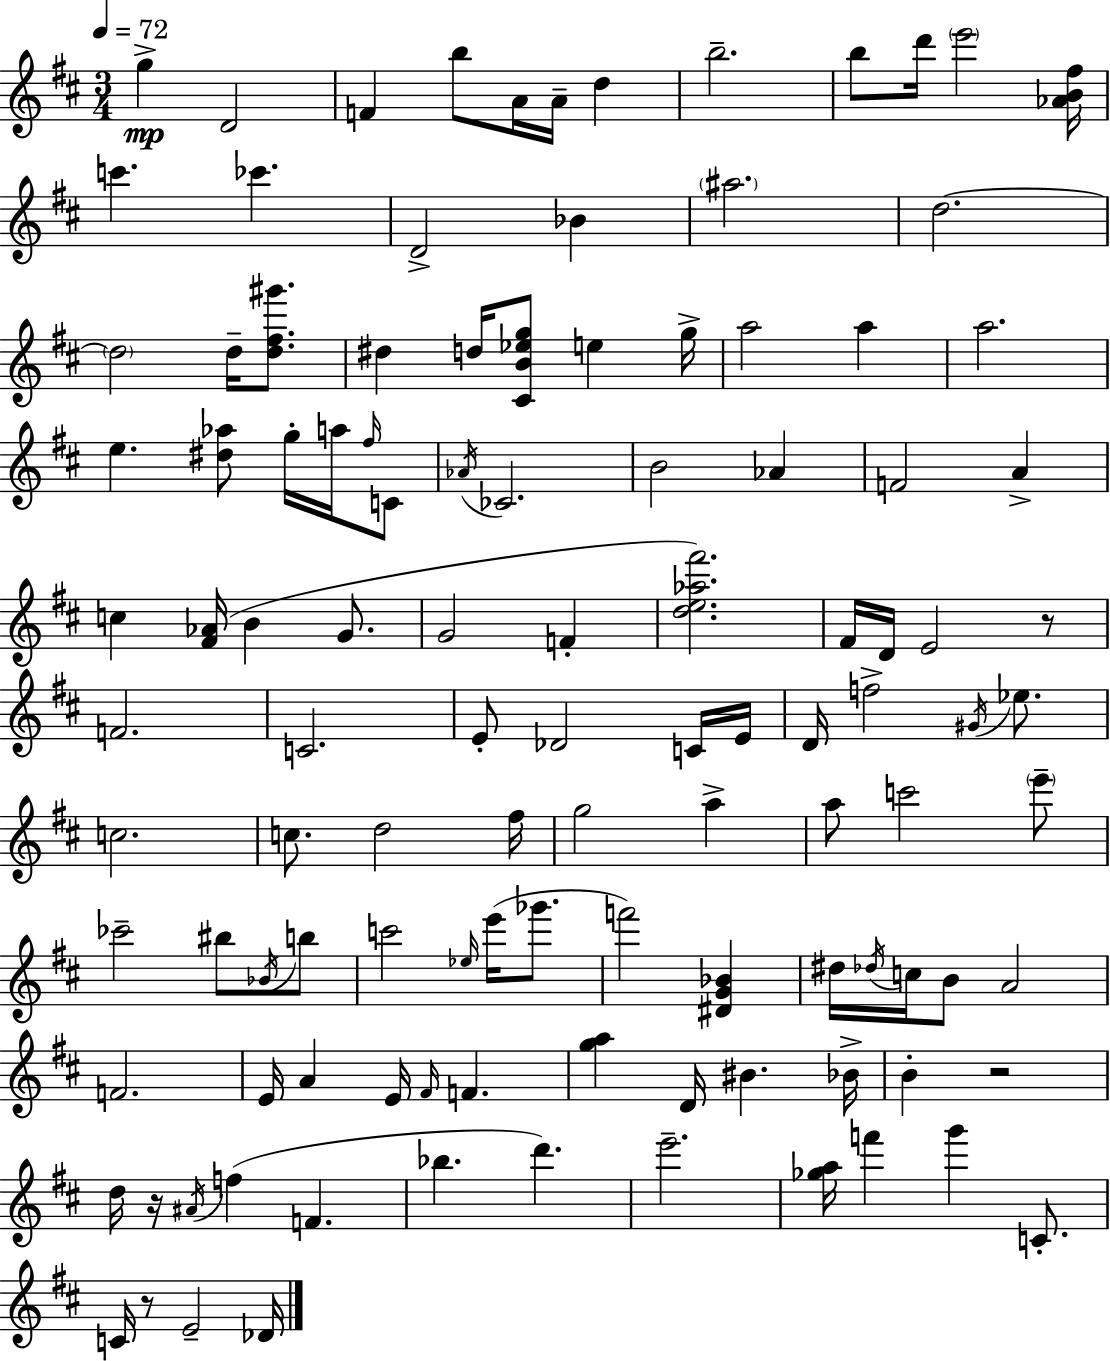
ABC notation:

X:1
T:
M:3/4
L:1/8
Q:1/4=72
K:D
!mp!!accent!g2 D4 | =F2 b A/2 !tenuto!A/2 d2 | !tenuto!b6 | b d'/2 e'4 [_ABf]/2 |
=c'3 _c'3 | !accent!D4 _B2 | ^a6 | d6- |
d4 !tenuto!d/2 [df^g']3/2 | ^d2 =d/2 [CB_eg] =e2 !accent!g/2 | a4 a2 | a6 |
e3 [^d_a] .g/2 =a/2 {f/2} =C | {/_A/2} _C6 | B4 _A2 | =F4 !accent!A2 |
=c2 ([F_A]/2 B2 G3/2 | G4 .=F2 | [de_af']6) | F/2 D/2 E4 z |
=F6 | =C6 | .E _D4 =C/2 E/2 | D/2 !accent!=f4 {/^G/2} _e3/2 |
=c6 | =c3/2 d4 f/2 | g4 !accent!a2 | a =c'4 !tenuto!e' |
!tenuto!_c'4 ^b {/_B/2} =b | =c'4 {_e/2} (=e'/2 _g'3/2 | =f'4) [^DG_B]2 | ^d/2 {/_d/2} =c/2 B A4 |
=F6 | E/2 A2 E/2 {F/2} =F3 | [ga]2 D/2 ^B3 !accent!_B/2 | .B2 z4 |
d/2 z/2 {/^A/2} (=f2 =F3 | _b3 d'3) | !tenuto!e'6 | [_ga]/2 =f'2 =g'2 .=C3/2 |
=C/2 z !tenuto!E4 _D/2 |]